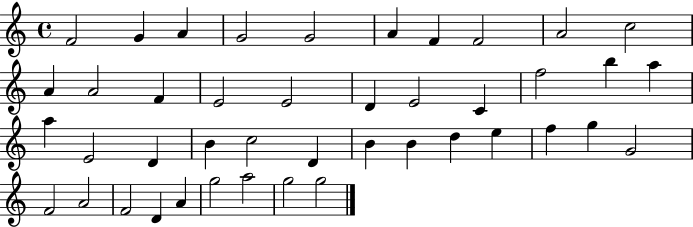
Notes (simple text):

F4/h G4/q A4/q G4/h G4/h A4/q F4/q F4/h A4/h C5/h A4/q A4/h F4/q E4/h E4/h D4/q E4/h C4/q F5/h B5/q A5/q A5/q E4/h D4/q B4/q C5/h D4/q B4/q B4/q D5/q E5/q F5/q G5/q G4/h F4/h A4/h F4/h D4/q A4/q G5/h A5/h G5/h G5/h